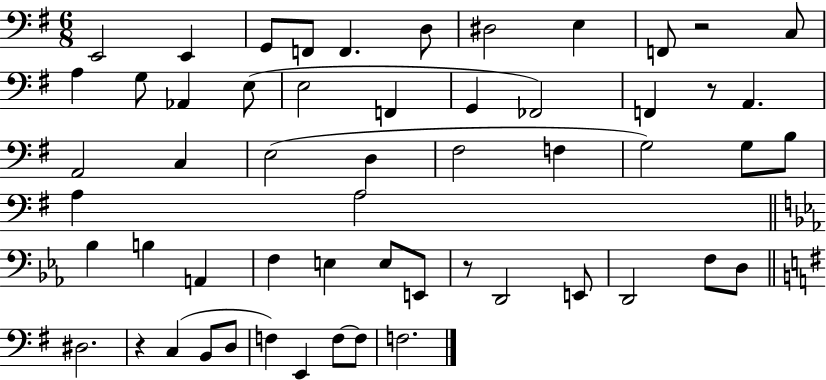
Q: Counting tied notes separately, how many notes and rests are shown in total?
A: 56